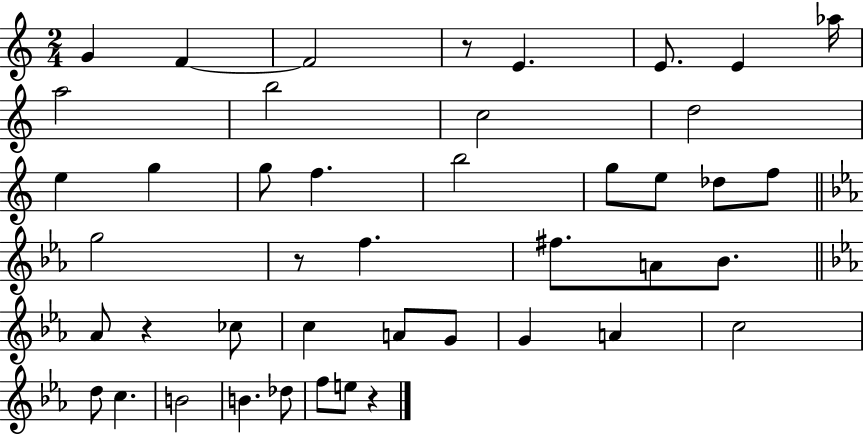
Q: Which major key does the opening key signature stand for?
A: C major